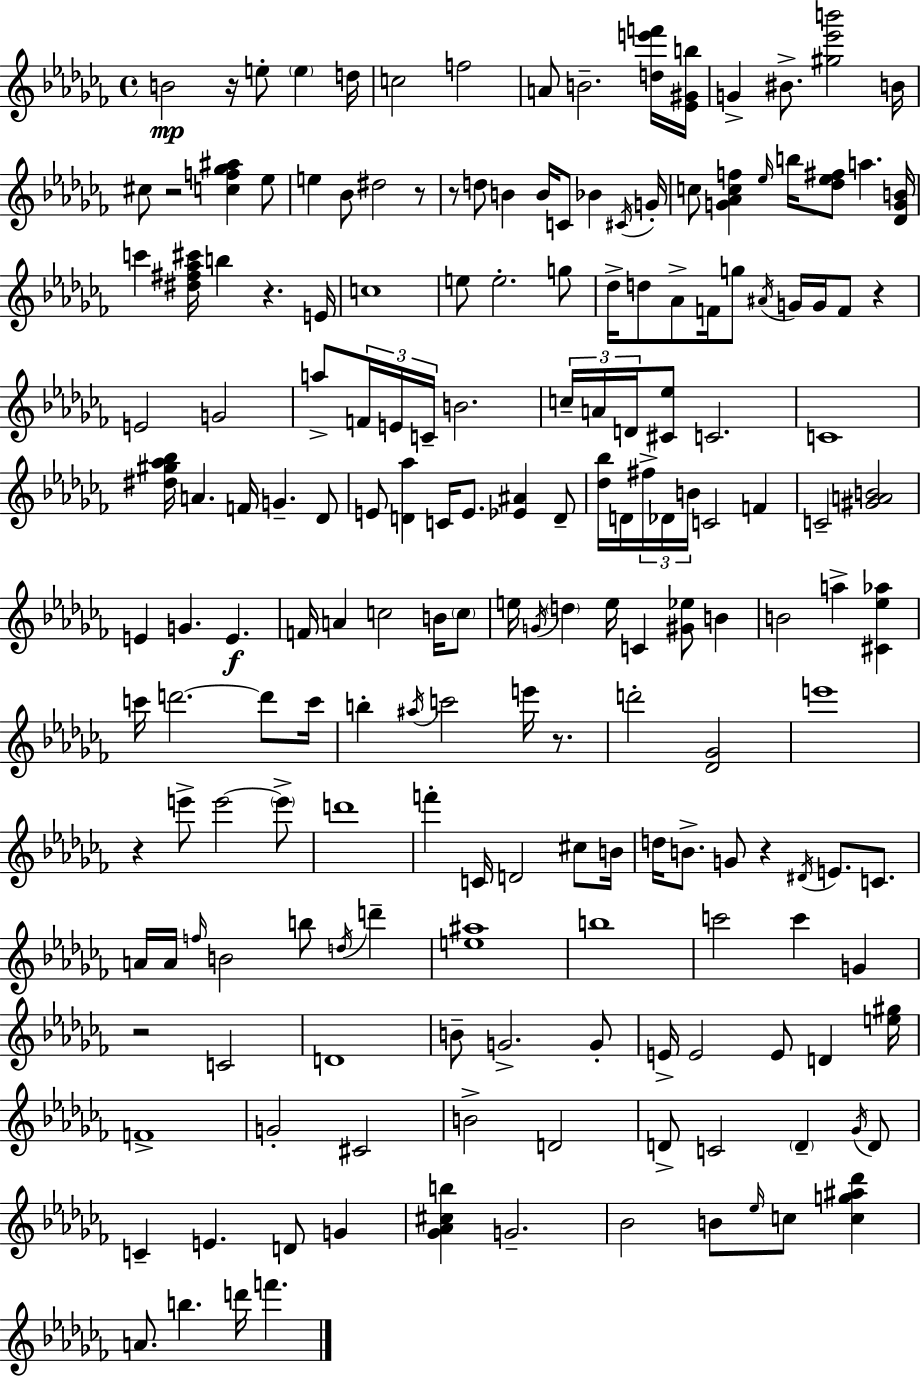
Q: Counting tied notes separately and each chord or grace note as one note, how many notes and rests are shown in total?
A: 185